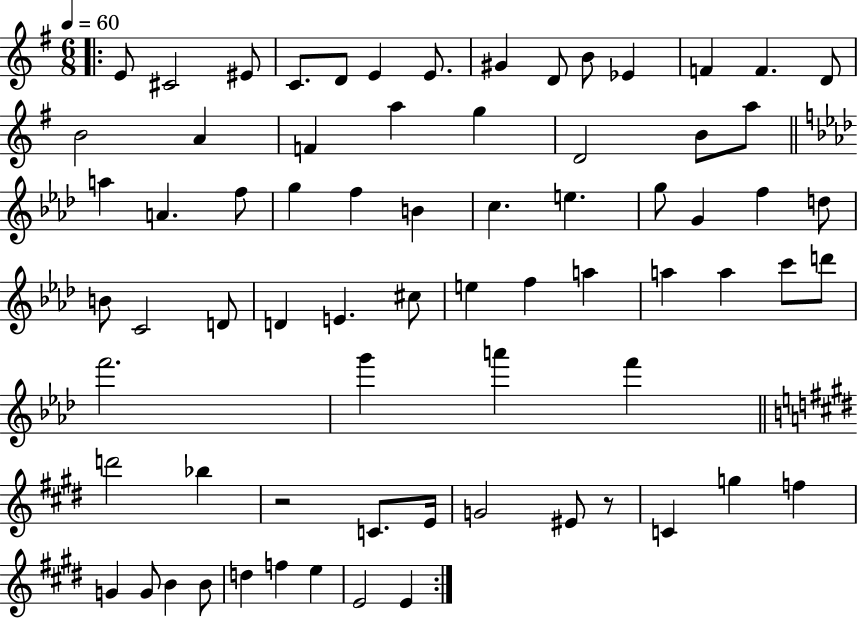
E4/e C#4/h E#4/e C4/e. D4/e E4/q E4/e. G#4/q D4/e B4/e Eb4/q F4/q F4/q. D4/e B4/h A4/q F4/q A5/q G5/q D4/h B4/e A5/e A5/q A4/q. F5/e G5/q F5/q B4/q C5/q. E5/q. G5/e G4/q F5/q D5/e B4/e C4/h D4/e D4/q E4/q. C#5/e E5/q F5/q A5/q A5/q A5/q C6/e D6/e F6/h. G6/q A6/q F6/q D6/h Bb5/q R/h C4/e. E4/s G4/h E#4/e R/e C4/q G5/q F5/q G4/q G4/e B4/q B4/e D5/q F5/q E5/q E4/h E4/q